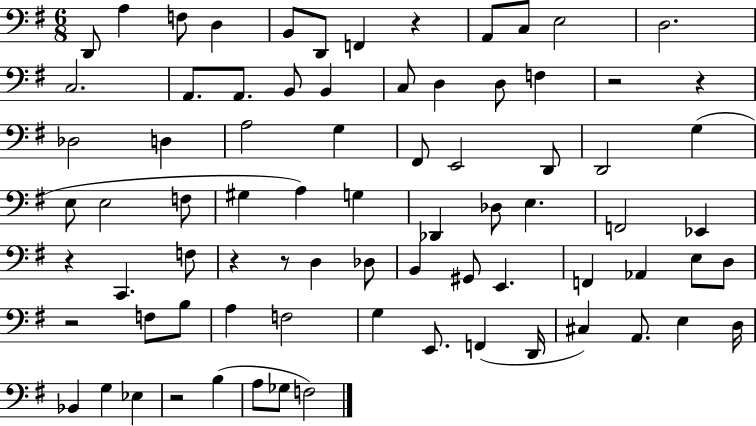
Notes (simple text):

D2/e A3/q F3/e D3/q B2/e D2/e F2/q R/q A2/e C3/e E3/h D3/h. C3/h. A2/e. A2/e. B2/e B2/q C3/e D3/q D3/e F3/q R/h R/q Db3/h D3/q A3/h G3/q F#2/e E2/h D2/e D2/h G3/q E3/e E3/h F3/e G#3/q A3/q G3/q Db2/q Db3/e E3/q. F2/h Eb2/q R/q C2/q. F3/e R/q R/e D3/q Db3/e B2/q G#2/e E2/q. F2/q Ab2/q E3/e D3/e R/h F3/e B3/e A3/q F3/h G3/q E2/e. F2/q D2/s C#3/q A2/e. E3/q D3/s Bb2/q G3/q Eb3/q R/h B3/q A3/e Gb3/e F3/h